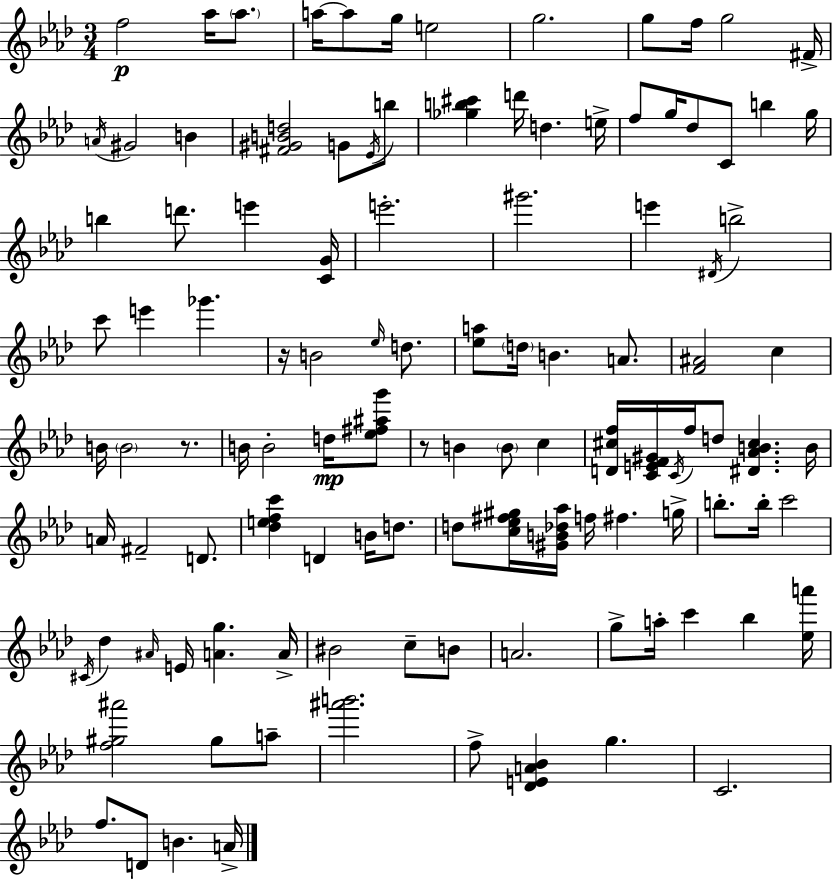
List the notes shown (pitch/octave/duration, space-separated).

F5/h Ab5/s Ab5/e. A5/s A5/e G5/s E5/h G5/h. G5/e F5/s G5/h F#4/s {A4/s} G#4/h B4/q [F#4,G#4,B4,D5]/h G4/e {Eb4/s} B5/e [Gb5,B5,C#6]/q D6/s D5/q. E5/s F5/e G5/s Db5/e C4/e B5/q G5/s B5/q D6/e. E6/q [C4,G4]/s E6/h. G#6/h. E6/q {D#4/s} B5/h C6/e E6/q Gb6/q. R/s B4/h {Eb5/s} D5/e. [Eb5,A5]/e D5/s B4/q. A4/e. [F4,A#4]/h C5/q B4/s B4/h R/e. B4/s B4/h D5/s [Eb5,F#5,A#5,G6]/e R/e B4/q B4/e C5/q [D4,C#5,F5]/s [C4,E4,F4,G#4]/s {C4/s} F5/s D5/e [D#4,Ab4,B4,C#5]/q. B4/s A4/s F#4/h D4/e. [Db5,E5,F5,C6]/q D4/q B4/s D5/e. D5/e [C5,Eb5,F#5,G#5]/s [G#4,B4,Db5,Ab5]/s F5/s F#5/q. G5/s B5/e. B5/s C6/h {C#4/s} Db5/q {A#4/s} E4/s [A4,G5]/q. A4/s B#4/h C5/e B4/e A4/h. G5/e A5/s C6/q Bb5/q [Eb5,A6]/s [F5,G#5,A#6]/h G#5/e A5/e [A#6,B6]/h. F5/e [Db4,E4,A4,Bb4]/q G5/q. C4/h. F5/e. D4/e B4/q. A4/s